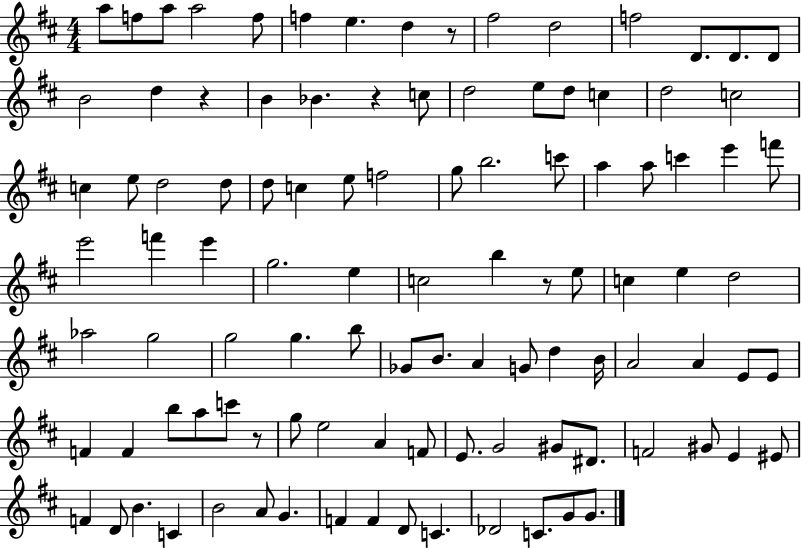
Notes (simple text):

A5/e F5/e A5/e A5/h F5/e F5/q E5/q. D5/q R/e F#5/h D5/h F5/h D4/e. D4/e. D4/e B4/h D5/q R/q B4/q Bb4/q. R/q C5/e D5/h E5/e D5/e C5/q D5/h C5/h C5/q E5/e D5/h D5/e D5/e C5/q E5/e F5/h G5/e B5/h. C6/e A5/q A5/e C6/q E6/q F6/e E6/h F6/q E6/q G5/h. E5/q C5/h B5/q R/e E5/e C5/q E5/q D5/h Ab5/h G5/h G5/h G5/q. B5/e Gb4/e B4/e. A4/q G4/e D5/q B4/s A4/h A4/q E4/e E4/e F4/q F4/q B5/e A5/e C6/e R/e G5/e E5/h A4/q F4/e E4/e. G4/h G#4/e D#4/e. F4/h G#4/e E4/q E#4/e F4/q D4/e B4/q. C4/q B4/h A4/e G4/q. F4/q F4/q D4/e C4/q. Db4/h C4/e. G4/e G4/e.